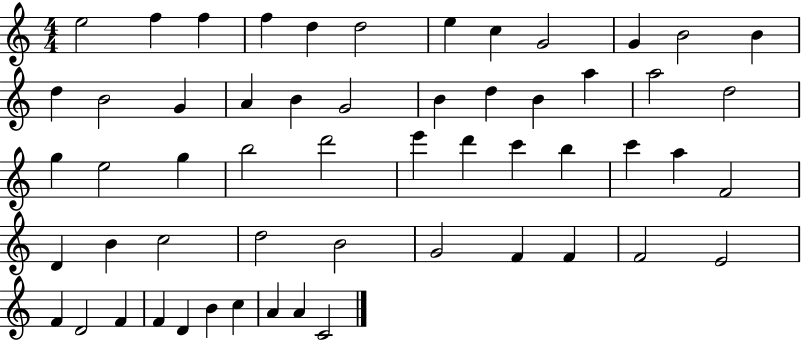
E5/h F5/q F5/q F5/q D5/q D5/h E5/q C5/q G4/h G4/q B4/h B4/q D5/q B4/h G4/q A4/q B4/q G4/h B4/q D5/q B4/q A5/q A5/h D5/h G5/q E5/h G5/q B5/h D6/h E6/q D6/q C6/q B5/q C6/q A5/q F4/h D4/q B4/q C5/h D5/h B4/h G4/h F4/q F4/q F4/h E4/h F4/q D4/h F4/q F4/q D4/q B4/q C5/q A4/q A4/q C4/h